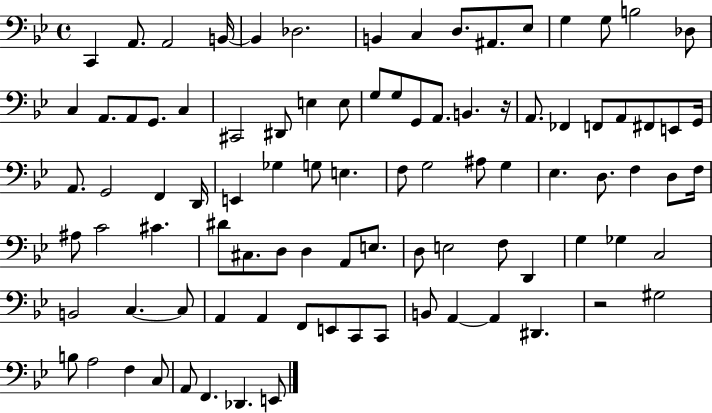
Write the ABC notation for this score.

X:1
T:
M:C
L:1/8
K:Bb clef=bass
C,,2 A,,3/2 A,,4 =B,,/2- | =B,,2 _D,6 | =B,,2 C,2 D,3/2 ^A,,3/2 E, | G,2 G, =B,4 _D, |
C,2 A,,3/2 A,, G,,3/2 C,2 | ^C,,4 ^D,, =E,2 =E, | G, G, G,, A,,3/2 =B,,3 z/2 | A,,3/2 _F,,2 =F,, A,, ^F,, =E,, G,,/2 |
A,,3/2 G,,4 F,,2 D,,/2 | =E,,2 _G,2 =G, =E,3 | F, G,4 ^A, G,2 | E,3 D,3/2 F,2 D, F,/2 |
^A, C4 ^C3 | ^D ^C,3/2 =D, =D,2 A,, =E,3/2 | D, =E,4 F, D,,2 | G,2 _G,2 C,4 |
=B,,4 C,3- C, | A,,2 A,,2 F,, =E,, C,, C,, | =B,, A,,2- A,,2 ^D,,3 | z4 ^G,4 |
=B, A,4 F,2 C, | A,, F,,3 _D,,3 =E,, |]